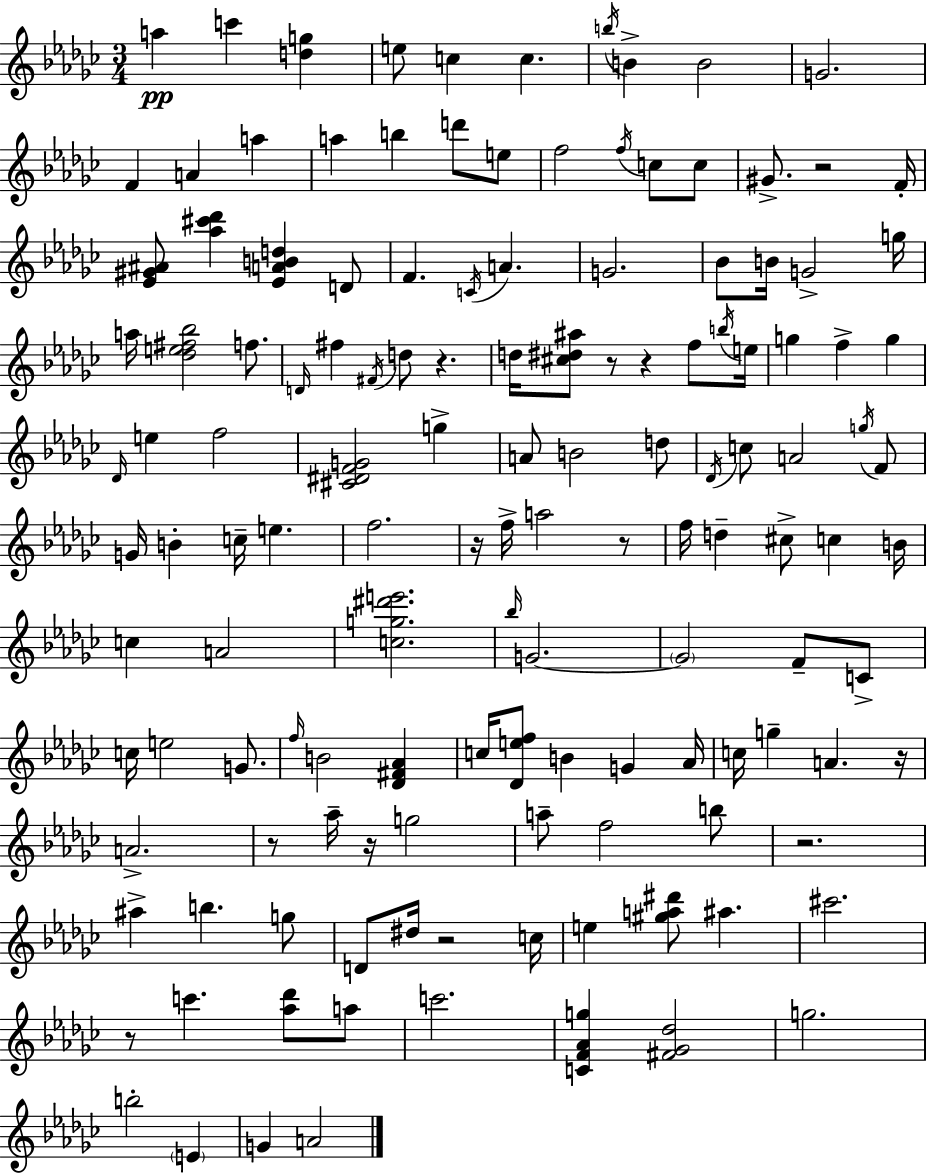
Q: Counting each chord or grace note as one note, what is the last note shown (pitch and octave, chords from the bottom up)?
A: A4